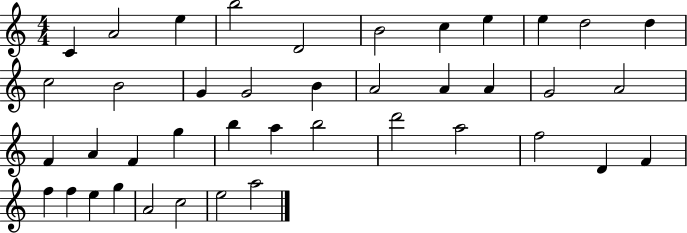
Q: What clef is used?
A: treble